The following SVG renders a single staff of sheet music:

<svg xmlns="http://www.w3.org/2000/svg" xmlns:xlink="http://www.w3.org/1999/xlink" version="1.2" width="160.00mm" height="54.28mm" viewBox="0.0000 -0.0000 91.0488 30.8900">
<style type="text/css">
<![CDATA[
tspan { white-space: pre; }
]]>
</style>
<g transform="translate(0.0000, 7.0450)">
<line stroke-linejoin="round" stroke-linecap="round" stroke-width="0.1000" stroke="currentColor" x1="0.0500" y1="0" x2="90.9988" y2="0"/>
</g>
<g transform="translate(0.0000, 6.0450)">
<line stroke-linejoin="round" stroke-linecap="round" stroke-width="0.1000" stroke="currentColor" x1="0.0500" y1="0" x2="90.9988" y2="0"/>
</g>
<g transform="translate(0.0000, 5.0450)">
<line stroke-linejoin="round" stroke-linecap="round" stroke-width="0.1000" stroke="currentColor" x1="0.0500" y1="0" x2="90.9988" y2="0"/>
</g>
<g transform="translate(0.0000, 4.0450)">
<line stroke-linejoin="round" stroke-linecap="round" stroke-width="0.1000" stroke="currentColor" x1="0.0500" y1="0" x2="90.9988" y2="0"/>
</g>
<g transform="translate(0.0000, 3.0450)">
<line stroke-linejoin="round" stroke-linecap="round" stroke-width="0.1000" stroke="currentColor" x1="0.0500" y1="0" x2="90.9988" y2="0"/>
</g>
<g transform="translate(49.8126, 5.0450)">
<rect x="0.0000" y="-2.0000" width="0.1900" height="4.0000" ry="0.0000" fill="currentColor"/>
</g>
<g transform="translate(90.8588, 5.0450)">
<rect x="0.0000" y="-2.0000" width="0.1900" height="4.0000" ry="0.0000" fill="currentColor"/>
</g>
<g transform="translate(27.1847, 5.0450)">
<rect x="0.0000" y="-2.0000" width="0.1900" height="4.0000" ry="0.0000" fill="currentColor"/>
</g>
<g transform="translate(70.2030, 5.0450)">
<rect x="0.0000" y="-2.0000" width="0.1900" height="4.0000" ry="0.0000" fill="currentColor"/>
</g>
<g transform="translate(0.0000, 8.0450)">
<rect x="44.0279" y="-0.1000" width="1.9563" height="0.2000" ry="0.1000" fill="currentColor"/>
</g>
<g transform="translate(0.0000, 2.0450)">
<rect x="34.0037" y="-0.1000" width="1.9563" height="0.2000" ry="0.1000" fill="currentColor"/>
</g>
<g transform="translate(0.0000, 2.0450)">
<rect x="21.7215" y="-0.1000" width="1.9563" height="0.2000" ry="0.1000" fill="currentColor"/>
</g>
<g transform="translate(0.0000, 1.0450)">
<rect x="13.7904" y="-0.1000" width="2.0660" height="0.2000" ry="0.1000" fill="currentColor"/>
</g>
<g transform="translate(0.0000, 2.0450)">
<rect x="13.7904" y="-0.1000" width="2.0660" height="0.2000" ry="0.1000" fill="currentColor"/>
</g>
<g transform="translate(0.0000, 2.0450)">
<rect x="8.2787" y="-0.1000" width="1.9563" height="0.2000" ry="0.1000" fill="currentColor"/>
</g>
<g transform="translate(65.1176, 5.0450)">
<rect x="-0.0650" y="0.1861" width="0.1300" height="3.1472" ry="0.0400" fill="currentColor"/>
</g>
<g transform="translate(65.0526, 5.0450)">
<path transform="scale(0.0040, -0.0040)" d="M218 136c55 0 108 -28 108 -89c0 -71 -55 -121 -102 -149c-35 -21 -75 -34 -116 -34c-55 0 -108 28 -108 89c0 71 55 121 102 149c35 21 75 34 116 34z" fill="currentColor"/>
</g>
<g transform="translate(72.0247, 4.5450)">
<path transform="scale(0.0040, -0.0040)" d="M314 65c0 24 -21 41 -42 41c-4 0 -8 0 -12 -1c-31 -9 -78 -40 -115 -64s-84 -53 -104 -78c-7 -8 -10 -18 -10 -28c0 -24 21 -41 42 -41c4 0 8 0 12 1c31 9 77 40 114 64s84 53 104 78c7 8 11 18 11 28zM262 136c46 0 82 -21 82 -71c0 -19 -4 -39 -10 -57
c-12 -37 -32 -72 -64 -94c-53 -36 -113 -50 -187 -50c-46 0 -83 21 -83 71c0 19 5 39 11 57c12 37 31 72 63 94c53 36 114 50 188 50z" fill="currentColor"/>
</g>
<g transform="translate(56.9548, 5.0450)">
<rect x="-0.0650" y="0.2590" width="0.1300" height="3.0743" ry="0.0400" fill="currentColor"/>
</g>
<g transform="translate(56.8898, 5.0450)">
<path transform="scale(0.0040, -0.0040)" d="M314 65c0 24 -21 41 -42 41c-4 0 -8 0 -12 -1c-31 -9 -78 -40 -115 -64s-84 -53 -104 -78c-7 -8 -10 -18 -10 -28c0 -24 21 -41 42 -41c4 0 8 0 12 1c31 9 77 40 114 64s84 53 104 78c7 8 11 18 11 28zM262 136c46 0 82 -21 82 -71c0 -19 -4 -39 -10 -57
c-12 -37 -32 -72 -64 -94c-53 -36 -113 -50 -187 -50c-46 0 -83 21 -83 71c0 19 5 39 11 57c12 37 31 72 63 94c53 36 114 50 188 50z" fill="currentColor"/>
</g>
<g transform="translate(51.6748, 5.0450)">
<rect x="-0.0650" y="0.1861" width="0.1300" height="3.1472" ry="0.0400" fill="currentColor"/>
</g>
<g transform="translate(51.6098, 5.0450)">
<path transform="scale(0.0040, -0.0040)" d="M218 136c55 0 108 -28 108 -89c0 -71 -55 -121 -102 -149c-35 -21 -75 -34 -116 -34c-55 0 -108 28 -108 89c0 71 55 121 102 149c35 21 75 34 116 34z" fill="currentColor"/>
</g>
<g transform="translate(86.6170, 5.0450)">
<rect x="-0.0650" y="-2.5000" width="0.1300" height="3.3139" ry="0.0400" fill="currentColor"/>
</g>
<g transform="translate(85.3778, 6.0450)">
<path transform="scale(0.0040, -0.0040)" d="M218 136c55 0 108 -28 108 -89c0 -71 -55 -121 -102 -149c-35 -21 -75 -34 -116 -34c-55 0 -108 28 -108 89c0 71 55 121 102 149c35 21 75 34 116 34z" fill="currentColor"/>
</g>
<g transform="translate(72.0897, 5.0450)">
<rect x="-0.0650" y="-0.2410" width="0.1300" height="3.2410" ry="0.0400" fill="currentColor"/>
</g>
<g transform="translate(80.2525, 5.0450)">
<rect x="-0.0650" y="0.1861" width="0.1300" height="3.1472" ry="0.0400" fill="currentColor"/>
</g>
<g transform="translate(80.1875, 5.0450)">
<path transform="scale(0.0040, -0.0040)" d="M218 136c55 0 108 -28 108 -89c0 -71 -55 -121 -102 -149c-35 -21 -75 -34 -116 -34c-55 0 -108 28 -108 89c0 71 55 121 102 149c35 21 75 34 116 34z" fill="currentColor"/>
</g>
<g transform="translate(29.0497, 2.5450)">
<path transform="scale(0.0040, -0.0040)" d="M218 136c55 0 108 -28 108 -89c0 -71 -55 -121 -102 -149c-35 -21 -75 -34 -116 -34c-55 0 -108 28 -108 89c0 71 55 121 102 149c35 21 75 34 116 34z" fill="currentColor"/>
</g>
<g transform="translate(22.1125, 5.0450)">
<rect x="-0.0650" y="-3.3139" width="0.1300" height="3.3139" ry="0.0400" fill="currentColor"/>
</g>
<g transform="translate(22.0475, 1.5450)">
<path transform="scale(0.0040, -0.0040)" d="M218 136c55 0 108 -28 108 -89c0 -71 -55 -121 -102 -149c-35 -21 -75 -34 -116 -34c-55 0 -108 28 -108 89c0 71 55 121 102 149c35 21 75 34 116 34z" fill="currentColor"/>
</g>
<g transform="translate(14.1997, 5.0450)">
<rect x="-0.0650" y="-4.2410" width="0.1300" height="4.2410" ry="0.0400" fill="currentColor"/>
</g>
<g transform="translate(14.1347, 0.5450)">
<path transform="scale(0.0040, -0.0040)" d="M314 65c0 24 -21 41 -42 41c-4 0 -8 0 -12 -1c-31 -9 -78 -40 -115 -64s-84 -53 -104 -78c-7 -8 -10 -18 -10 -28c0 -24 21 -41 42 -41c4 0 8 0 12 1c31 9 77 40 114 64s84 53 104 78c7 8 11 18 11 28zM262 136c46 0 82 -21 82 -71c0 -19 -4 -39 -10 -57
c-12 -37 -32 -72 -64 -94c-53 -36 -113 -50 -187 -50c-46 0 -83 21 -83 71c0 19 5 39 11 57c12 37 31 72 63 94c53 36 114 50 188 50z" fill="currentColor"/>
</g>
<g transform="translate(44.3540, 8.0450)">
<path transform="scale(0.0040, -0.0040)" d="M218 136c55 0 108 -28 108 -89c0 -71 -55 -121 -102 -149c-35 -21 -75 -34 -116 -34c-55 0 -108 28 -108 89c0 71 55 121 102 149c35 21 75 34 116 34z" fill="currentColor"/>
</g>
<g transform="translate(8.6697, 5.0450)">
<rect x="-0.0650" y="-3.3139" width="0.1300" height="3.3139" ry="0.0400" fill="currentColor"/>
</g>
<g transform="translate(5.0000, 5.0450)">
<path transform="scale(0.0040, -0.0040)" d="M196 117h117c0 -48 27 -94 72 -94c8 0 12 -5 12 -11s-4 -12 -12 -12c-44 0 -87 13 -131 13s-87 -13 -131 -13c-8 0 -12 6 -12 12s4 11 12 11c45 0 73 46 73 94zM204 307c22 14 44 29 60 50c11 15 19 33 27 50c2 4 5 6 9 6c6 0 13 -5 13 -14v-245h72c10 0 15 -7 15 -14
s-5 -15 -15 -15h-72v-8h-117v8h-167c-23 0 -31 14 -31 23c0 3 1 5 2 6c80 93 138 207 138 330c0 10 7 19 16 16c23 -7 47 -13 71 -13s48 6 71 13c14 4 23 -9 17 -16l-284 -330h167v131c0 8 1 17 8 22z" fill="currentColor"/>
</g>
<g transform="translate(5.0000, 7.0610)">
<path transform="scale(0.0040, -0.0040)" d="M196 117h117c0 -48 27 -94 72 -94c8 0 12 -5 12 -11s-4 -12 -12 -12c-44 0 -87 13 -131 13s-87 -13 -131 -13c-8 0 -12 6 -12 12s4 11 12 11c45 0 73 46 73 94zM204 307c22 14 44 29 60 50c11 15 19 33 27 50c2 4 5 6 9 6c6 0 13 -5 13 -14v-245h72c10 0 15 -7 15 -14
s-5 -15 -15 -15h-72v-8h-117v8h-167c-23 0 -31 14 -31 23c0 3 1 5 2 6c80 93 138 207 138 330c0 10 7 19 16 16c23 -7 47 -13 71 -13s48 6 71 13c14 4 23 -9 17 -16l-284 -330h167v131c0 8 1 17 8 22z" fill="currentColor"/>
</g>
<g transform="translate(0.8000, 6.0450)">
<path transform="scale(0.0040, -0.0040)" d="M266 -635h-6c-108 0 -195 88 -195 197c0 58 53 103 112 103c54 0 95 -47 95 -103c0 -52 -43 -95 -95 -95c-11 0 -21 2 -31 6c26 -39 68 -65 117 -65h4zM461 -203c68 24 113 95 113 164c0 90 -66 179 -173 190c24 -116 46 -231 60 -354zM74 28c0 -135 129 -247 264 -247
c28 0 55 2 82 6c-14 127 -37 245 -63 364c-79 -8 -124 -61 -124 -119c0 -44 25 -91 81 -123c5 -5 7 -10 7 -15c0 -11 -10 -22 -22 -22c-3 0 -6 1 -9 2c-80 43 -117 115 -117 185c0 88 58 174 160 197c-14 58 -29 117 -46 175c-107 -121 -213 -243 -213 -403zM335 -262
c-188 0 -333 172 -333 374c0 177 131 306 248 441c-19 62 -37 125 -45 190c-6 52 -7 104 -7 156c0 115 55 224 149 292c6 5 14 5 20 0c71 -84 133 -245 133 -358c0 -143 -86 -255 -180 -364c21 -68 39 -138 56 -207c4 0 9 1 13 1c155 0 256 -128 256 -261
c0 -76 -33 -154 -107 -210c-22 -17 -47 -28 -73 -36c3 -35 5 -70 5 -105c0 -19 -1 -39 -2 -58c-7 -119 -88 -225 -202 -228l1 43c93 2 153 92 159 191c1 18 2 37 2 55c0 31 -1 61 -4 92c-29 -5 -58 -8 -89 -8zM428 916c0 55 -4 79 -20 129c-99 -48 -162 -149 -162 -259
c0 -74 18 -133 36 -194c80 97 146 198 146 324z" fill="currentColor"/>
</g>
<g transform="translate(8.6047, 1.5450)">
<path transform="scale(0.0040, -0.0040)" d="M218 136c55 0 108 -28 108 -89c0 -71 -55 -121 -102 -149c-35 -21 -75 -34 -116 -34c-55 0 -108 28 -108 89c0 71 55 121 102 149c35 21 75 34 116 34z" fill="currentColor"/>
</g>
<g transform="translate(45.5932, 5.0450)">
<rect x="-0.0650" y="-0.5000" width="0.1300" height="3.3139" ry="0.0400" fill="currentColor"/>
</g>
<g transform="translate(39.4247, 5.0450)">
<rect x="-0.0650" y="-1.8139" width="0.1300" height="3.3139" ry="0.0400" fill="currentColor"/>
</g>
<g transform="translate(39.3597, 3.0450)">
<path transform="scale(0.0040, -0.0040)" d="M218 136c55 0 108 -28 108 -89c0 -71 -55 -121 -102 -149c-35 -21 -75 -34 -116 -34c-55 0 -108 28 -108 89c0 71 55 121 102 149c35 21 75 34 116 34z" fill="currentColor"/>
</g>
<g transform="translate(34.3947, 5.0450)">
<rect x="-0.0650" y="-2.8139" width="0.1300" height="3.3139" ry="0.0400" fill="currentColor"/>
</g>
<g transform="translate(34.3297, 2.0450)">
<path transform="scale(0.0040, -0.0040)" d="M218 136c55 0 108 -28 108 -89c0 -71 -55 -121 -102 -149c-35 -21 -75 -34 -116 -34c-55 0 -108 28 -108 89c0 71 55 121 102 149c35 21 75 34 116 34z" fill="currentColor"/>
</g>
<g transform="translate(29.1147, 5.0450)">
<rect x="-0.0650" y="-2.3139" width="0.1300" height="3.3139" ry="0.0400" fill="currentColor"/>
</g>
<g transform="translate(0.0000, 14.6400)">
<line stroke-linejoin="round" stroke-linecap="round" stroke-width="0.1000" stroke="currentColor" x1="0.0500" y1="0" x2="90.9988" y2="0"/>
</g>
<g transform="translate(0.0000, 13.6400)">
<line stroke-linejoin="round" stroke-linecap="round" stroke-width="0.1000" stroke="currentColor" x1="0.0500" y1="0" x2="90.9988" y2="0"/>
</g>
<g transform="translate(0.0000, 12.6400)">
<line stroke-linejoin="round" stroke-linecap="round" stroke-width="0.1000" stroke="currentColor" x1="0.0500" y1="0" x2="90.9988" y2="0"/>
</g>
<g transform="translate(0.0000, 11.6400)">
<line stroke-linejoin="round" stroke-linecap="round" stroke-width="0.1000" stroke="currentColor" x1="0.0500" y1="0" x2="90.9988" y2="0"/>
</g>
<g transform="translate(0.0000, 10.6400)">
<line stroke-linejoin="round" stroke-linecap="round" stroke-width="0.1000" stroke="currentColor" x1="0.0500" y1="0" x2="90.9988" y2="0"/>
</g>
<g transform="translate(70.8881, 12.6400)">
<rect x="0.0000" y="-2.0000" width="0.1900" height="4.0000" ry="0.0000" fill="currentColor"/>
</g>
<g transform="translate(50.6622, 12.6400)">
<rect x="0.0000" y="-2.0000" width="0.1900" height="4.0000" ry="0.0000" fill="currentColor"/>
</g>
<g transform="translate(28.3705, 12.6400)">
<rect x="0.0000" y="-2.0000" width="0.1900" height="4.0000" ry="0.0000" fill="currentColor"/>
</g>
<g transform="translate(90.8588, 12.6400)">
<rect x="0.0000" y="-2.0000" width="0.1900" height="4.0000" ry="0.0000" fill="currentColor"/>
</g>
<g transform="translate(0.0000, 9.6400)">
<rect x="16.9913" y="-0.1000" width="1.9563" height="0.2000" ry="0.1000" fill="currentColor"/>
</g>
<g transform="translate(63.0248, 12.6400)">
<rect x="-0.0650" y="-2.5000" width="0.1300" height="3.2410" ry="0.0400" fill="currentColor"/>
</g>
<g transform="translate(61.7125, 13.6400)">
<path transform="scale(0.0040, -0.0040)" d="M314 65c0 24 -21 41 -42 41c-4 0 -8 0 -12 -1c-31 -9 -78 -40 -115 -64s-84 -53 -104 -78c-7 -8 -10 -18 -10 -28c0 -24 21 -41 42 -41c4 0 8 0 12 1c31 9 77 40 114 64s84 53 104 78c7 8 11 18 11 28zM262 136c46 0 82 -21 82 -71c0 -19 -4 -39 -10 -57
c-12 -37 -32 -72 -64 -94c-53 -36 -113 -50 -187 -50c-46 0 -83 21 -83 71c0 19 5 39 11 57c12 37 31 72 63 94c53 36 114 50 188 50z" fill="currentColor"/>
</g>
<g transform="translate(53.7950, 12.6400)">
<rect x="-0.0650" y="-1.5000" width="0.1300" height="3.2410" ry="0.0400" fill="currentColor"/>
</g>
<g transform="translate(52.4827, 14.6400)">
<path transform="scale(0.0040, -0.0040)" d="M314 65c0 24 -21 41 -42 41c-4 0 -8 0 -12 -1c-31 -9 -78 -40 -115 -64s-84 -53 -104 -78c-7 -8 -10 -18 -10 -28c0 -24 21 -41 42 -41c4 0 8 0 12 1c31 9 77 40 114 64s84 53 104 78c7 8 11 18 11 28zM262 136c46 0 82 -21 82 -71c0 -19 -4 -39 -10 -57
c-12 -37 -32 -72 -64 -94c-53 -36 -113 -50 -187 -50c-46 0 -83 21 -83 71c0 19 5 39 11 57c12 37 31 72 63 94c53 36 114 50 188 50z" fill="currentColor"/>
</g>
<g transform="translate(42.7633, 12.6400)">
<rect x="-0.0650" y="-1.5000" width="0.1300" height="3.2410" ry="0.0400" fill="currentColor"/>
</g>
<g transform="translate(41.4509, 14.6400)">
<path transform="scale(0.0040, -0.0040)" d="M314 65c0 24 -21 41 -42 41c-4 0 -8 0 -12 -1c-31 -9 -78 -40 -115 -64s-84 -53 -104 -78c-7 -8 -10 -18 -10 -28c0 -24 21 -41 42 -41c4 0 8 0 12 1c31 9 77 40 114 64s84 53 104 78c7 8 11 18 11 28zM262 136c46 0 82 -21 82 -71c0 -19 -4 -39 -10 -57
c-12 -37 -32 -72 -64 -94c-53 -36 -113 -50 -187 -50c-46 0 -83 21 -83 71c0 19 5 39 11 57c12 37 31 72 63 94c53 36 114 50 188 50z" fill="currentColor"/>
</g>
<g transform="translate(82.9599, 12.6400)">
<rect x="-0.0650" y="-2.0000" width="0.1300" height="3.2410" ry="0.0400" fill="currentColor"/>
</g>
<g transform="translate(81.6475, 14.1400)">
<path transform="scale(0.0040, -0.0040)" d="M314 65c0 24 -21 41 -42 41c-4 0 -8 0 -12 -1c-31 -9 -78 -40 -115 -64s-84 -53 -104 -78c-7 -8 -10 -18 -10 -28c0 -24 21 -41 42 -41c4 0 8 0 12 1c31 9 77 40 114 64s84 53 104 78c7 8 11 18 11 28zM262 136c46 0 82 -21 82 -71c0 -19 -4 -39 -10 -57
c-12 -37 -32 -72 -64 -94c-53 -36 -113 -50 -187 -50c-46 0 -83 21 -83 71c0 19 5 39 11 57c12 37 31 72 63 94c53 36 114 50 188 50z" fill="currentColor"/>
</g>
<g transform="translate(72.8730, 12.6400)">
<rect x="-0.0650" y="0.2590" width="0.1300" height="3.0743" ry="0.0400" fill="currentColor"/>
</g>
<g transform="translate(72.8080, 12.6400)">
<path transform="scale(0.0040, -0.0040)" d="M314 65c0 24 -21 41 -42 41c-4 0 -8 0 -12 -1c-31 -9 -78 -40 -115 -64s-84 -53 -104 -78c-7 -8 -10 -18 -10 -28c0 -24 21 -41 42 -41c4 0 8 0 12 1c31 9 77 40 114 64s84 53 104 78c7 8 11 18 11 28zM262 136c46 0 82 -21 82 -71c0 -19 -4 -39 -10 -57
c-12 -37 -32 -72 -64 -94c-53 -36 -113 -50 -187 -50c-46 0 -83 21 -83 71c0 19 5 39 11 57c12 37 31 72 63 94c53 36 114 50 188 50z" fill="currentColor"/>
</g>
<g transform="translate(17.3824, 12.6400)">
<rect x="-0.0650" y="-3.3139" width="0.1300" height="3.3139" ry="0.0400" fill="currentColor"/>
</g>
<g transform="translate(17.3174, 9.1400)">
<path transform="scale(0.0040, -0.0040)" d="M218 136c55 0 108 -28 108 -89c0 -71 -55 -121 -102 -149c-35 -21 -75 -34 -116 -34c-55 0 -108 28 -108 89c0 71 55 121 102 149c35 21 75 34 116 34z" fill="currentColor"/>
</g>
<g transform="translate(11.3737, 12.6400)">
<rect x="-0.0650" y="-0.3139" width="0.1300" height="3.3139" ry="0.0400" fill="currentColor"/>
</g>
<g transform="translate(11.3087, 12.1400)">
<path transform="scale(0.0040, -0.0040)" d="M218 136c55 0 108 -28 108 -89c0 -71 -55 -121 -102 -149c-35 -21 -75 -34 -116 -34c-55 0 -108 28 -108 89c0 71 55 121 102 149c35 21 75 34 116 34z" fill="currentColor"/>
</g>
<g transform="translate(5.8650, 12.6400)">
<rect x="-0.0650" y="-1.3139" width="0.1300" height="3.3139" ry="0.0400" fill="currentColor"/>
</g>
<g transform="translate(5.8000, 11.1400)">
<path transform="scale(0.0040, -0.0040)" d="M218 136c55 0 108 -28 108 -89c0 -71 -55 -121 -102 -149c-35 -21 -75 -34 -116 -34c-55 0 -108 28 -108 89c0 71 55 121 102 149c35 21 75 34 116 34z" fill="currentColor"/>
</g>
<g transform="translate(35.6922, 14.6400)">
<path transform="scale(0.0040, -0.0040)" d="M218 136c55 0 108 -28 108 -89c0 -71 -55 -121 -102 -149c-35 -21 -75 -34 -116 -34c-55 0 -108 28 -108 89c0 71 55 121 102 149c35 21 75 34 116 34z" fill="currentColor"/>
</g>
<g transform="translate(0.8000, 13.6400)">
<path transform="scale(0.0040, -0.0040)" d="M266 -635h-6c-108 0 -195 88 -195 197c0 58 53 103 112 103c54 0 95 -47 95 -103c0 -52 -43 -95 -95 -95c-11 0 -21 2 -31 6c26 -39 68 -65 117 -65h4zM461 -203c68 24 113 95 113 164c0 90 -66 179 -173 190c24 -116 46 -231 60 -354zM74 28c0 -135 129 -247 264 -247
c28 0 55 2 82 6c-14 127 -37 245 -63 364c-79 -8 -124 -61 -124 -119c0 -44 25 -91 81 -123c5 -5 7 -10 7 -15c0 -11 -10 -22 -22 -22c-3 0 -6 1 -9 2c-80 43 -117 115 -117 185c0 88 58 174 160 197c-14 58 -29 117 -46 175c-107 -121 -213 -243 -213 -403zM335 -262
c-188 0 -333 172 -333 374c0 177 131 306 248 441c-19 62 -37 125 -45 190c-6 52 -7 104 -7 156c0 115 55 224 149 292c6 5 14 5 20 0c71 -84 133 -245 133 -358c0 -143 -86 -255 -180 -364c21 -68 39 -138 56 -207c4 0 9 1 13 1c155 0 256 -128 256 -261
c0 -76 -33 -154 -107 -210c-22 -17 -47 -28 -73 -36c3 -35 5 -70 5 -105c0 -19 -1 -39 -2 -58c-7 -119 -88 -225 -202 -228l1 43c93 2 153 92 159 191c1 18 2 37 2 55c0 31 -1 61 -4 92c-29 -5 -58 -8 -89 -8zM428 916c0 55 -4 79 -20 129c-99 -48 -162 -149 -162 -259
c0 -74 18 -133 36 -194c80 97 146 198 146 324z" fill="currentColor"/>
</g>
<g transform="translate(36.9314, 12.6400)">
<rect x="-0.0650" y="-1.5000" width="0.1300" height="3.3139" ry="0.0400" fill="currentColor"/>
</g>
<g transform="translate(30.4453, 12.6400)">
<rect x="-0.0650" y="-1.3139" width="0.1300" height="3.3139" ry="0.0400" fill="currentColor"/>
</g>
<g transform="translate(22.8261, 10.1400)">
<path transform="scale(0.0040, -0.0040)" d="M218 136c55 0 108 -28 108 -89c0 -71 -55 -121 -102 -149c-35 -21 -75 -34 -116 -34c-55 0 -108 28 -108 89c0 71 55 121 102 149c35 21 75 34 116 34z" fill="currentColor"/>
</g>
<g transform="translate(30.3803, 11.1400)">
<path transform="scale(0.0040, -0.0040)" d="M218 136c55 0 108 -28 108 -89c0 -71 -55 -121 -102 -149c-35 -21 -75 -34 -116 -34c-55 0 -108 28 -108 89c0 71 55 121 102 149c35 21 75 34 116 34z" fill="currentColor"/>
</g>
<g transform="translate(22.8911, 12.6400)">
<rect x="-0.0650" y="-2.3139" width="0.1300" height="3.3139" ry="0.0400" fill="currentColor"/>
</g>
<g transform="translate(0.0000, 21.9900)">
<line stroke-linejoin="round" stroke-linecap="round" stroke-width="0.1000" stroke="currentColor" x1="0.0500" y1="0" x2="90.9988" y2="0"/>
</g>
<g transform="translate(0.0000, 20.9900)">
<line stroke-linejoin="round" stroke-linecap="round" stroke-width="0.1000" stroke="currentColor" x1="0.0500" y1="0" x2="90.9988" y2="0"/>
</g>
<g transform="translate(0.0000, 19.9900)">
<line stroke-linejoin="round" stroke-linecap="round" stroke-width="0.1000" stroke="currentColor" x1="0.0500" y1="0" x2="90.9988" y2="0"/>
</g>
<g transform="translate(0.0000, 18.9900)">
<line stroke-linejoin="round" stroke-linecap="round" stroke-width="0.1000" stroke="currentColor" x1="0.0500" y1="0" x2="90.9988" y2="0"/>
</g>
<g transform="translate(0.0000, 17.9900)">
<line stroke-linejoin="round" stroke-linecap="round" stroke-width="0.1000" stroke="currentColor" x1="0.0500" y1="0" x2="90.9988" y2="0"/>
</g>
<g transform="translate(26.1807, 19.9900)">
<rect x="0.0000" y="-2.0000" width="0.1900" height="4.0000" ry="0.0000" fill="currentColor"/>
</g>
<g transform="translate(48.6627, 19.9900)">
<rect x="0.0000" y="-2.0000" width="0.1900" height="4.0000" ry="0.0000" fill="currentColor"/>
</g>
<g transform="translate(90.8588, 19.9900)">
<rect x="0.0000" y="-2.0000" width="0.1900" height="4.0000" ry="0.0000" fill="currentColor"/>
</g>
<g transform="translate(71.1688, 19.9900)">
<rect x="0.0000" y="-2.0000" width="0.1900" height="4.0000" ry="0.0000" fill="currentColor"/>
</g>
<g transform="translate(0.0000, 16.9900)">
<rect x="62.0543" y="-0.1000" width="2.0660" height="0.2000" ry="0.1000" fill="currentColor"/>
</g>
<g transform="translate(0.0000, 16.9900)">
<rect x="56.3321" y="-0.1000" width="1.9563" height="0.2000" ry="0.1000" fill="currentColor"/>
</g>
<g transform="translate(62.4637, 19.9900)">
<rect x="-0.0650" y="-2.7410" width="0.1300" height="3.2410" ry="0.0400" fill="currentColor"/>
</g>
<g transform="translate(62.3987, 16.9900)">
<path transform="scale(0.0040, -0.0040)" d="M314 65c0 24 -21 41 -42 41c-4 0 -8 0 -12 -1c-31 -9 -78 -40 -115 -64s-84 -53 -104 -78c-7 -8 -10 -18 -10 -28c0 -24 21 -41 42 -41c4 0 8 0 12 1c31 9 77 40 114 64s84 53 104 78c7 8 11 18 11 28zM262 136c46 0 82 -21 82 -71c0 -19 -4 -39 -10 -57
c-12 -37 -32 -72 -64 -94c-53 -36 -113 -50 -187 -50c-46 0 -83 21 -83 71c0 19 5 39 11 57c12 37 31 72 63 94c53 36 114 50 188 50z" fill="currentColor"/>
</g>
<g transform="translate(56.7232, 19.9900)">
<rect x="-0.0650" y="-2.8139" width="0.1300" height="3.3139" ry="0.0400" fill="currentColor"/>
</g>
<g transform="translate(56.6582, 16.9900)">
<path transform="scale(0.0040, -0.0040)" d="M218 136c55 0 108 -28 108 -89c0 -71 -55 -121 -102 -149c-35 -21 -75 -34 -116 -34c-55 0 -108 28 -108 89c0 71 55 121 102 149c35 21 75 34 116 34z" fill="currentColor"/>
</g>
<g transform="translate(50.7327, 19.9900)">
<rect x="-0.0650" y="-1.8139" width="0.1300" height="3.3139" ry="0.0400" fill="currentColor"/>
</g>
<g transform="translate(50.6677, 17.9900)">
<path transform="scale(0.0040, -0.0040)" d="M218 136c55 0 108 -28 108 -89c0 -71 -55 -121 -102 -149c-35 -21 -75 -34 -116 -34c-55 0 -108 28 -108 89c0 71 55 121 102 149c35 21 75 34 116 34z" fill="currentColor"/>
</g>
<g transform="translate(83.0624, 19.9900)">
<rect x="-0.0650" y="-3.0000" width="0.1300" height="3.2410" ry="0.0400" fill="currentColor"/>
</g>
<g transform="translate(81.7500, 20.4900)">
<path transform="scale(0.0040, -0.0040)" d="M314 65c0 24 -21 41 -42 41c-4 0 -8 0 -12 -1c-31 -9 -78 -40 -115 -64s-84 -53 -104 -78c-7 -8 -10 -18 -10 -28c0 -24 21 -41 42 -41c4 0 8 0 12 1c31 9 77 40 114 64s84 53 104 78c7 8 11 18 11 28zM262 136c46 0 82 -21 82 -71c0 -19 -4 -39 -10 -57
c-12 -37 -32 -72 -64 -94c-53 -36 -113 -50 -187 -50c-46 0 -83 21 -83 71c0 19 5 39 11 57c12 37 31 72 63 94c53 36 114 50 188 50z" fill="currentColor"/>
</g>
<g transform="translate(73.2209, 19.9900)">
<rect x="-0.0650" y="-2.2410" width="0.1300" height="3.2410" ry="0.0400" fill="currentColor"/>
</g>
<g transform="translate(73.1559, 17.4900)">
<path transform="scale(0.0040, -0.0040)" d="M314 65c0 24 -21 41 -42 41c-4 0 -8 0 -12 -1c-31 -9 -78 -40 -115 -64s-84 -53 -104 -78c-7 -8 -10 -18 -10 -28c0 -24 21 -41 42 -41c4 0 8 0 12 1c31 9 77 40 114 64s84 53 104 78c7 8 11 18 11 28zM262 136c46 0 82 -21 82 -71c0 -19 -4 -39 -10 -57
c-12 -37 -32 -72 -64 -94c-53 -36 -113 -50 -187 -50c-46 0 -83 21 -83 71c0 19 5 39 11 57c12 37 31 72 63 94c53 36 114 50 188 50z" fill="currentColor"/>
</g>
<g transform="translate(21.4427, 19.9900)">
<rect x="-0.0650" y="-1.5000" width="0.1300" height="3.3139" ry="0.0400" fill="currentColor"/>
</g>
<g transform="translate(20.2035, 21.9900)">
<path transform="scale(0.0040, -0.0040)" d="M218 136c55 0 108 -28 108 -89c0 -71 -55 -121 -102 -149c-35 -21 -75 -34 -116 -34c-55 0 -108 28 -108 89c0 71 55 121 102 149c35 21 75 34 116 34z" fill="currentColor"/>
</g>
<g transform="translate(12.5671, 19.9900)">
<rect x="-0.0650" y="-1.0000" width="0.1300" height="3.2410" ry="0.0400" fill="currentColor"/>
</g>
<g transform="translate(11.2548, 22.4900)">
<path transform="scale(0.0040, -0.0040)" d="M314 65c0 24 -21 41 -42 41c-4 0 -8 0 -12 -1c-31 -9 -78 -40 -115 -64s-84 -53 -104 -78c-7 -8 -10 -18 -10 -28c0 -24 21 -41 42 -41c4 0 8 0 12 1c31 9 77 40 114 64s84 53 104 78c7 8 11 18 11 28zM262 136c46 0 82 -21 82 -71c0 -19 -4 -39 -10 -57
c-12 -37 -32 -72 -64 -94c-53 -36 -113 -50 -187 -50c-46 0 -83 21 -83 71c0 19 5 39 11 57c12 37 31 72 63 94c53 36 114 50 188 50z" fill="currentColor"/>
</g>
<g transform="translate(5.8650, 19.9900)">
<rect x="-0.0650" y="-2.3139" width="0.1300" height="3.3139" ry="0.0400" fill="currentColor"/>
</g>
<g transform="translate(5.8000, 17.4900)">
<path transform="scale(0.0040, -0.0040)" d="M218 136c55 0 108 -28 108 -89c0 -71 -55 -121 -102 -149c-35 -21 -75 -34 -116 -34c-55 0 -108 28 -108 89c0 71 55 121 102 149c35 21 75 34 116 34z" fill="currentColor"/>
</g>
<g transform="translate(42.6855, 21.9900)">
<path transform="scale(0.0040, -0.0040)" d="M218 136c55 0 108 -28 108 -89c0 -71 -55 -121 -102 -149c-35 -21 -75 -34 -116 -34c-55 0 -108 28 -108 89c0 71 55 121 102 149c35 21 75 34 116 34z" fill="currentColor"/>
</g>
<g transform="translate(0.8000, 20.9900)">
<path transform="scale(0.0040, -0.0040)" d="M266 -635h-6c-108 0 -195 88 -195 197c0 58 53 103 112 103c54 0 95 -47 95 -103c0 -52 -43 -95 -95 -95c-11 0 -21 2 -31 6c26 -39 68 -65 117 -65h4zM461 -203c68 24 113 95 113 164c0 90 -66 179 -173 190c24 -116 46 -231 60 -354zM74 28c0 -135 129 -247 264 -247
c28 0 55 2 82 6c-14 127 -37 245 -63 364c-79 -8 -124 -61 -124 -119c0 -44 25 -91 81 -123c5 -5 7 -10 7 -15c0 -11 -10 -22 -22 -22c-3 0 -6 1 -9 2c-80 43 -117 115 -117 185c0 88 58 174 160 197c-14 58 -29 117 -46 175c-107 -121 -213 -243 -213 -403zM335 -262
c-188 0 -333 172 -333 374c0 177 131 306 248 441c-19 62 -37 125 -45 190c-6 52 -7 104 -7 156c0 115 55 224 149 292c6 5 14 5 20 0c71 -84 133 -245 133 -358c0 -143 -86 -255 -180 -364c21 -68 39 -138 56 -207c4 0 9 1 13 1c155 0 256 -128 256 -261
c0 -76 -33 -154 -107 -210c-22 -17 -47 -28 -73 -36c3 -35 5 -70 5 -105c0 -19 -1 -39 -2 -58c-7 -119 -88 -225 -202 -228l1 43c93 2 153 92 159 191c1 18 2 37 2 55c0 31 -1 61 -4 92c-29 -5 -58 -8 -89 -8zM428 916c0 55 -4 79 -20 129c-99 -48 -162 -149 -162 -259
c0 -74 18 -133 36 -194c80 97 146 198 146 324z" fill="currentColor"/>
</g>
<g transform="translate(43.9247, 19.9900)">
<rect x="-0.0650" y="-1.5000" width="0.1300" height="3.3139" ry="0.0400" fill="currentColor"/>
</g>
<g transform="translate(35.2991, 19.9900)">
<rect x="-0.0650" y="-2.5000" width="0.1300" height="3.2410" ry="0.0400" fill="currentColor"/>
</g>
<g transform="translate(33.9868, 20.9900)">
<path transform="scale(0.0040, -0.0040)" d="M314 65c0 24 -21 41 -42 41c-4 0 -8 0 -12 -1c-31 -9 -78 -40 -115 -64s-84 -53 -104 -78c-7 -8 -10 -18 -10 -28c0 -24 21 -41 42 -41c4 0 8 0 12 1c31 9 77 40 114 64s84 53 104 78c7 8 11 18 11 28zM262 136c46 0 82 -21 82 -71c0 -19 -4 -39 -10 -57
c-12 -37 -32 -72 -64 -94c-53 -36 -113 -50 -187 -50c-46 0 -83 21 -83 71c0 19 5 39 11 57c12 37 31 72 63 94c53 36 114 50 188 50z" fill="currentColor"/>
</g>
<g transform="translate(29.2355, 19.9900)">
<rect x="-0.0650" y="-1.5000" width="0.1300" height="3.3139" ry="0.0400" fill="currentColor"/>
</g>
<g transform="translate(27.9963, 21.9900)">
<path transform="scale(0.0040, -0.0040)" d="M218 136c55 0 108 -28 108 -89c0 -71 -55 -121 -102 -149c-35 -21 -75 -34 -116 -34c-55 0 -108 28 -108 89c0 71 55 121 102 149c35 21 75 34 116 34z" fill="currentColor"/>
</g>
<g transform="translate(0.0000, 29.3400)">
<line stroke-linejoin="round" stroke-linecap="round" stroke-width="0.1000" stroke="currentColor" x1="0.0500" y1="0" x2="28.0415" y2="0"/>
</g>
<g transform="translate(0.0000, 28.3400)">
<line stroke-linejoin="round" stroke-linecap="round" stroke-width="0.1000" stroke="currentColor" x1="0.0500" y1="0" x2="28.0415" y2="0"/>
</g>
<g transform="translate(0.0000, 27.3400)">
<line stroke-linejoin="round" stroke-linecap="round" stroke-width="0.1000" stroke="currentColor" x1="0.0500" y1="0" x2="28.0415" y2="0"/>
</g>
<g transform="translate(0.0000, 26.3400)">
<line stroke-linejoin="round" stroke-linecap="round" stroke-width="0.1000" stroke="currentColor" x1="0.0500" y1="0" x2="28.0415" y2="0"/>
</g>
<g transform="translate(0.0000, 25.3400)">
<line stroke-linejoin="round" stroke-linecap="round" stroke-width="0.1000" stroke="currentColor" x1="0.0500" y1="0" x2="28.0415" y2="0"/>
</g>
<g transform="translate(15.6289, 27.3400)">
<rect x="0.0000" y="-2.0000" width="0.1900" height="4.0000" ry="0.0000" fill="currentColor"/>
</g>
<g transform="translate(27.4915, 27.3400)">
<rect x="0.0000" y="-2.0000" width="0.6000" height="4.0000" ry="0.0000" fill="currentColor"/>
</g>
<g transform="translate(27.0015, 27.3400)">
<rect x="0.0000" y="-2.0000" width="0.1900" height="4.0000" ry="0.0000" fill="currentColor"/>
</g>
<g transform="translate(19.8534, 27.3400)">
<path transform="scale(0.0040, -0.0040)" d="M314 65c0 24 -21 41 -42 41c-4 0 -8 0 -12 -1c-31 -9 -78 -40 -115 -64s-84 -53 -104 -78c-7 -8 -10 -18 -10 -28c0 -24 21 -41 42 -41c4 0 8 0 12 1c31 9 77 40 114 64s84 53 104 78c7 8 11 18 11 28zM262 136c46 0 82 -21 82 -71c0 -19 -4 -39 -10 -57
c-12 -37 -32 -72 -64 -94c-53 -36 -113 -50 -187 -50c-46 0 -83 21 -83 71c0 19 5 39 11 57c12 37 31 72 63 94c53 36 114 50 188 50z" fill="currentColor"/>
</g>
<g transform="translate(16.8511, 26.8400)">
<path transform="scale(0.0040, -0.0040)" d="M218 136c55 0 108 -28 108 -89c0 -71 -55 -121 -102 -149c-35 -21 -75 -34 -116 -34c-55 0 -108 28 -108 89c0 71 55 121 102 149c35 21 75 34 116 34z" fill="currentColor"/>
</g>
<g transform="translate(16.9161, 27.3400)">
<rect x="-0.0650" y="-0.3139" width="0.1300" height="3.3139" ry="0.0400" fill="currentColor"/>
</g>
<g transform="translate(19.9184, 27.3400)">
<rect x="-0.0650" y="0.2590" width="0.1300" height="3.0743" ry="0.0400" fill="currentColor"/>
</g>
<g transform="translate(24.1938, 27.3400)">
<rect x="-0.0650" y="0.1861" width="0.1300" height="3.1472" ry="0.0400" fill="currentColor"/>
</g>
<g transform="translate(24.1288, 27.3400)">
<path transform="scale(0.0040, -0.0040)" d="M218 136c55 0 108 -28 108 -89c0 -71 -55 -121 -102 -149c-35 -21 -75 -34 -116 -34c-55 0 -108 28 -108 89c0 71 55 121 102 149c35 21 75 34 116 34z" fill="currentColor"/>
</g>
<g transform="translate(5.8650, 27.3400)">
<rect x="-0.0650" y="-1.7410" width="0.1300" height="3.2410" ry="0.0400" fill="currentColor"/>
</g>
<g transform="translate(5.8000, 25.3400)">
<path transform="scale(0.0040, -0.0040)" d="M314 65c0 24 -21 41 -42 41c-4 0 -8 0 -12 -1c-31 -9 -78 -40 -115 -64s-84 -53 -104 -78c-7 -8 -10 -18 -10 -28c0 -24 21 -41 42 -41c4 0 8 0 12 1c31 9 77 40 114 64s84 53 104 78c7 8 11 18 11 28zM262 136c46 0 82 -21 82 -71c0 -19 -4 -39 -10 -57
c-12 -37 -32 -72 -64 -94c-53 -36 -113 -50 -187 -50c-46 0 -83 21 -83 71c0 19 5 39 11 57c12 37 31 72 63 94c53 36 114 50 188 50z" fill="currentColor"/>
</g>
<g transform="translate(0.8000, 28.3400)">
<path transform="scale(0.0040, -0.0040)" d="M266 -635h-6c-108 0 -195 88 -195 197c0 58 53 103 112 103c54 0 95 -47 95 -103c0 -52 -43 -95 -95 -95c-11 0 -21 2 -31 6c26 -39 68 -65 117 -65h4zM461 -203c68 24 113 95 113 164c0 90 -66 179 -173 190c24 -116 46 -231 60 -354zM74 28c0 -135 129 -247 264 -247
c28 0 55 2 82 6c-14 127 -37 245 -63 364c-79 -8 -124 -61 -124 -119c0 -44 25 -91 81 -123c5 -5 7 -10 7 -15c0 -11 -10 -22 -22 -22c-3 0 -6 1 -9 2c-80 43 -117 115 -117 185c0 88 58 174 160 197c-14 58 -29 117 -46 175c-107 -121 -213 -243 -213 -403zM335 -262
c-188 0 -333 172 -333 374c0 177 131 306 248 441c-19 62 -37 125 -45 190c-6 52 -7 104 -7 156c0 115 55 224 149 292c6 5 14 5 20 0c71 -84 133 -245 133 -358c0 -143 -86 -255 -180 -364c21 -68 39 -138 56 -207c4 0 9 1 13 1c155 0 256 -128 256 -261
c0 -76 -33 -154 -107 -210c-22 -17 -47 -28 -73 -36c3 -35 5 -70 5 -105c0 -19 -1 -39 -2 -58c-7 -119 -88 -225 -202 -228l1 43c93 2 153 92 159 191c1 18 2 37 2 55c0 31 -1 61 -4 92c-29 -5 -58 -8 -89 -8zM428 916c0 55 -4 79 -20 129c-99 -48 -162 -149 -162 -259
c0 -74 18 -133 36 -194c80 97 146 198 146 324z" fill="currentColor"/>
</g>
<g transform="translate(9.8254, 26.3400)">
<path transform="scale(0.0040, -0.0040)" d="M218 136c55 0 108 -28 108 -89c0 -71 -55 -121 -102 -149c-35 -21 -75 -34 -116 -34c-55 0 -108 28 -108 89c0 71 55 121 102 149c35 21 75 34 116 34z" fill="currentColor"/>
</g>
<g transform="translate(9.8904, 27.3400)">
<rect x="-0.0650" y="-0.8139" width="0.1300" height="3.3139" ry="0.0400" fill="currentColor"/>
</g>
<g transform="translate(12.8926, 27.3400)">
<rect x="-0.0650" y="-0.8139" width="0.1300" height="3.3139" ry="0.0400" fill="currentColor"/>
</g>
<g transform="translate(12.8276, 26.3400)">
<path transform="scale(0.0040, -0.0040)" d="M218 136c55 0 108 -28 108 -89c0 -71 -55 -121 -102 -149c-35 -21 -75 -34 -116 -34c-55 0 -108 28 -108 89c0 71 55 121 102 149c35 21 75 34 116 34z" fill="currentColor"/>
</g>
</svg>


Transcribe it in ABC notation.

X:1
T:
M:4/4
L:1/8
K:C
b2 d'4 b2 | g2 a2 f2 C2 | B2 B4 B2 | c4 B2 G2 |
e2 c2 b2 g2 | e2 E2 E4 | E4 G4 | B4 F4 |
g2 D4 E2 | E2 G4 E2 | f2 a2 a4 | g4 A4 |
f4 d2 d2 | c2 B4 B2 |]